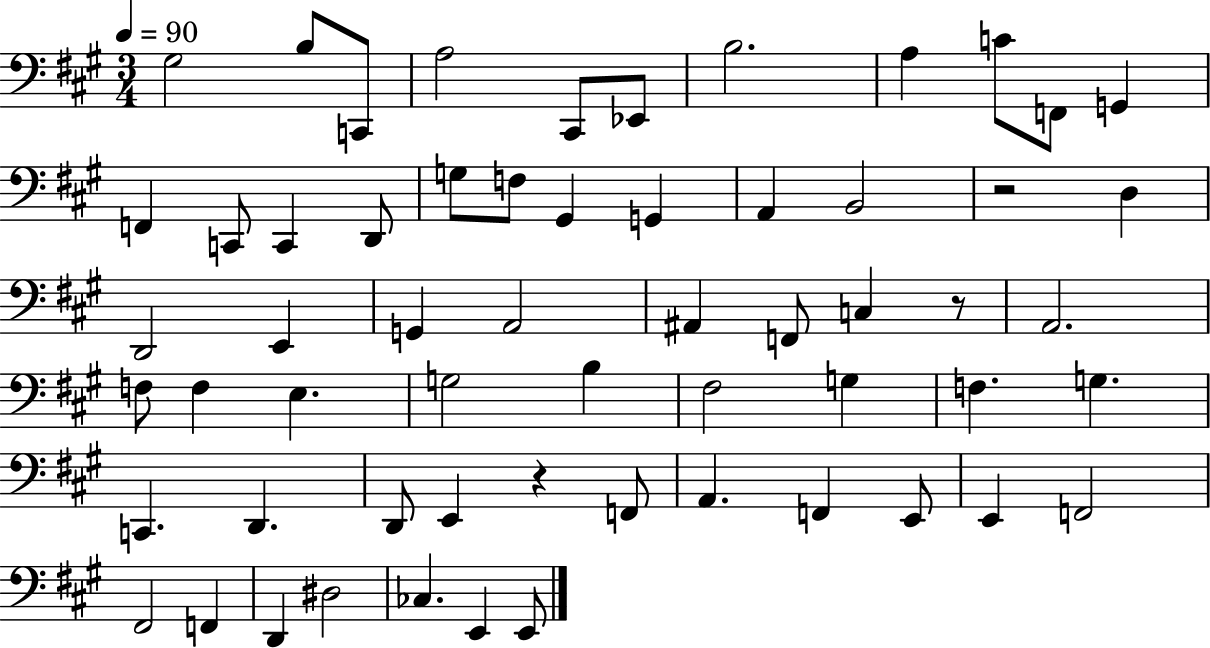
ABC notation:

X:1
T:
M:3/4
L:1/8
Q:1/4=90
K:A clef=bass
G,4 B, =C,, | A,4 C,, _E,, | B,6 | A,2 =C =F,, =G,,2 |
=F,,2 =C,, =C,,2 D,, | =G, =F, ^G,,2 =G,,2 | A,,2 B,,4 | z4 D,2 |
D,,4 E,,2 | =G,,2 A,,4 | ^A,,2 =F,, =C,2 z | A,,6 |
=F, =F,2 E,3 | =G,4 B,2 | F,4 =G,2 | =F,3 =G,3 |
=C,,3 D,,3 | D,, E,,2 z2 =F,, | A,,3 =F,,2 E,, | E,,2 =F,,4 |
F,,4 =F,,2 | D,,2 ^D,4 | _C,3 E,,2 E,, |]